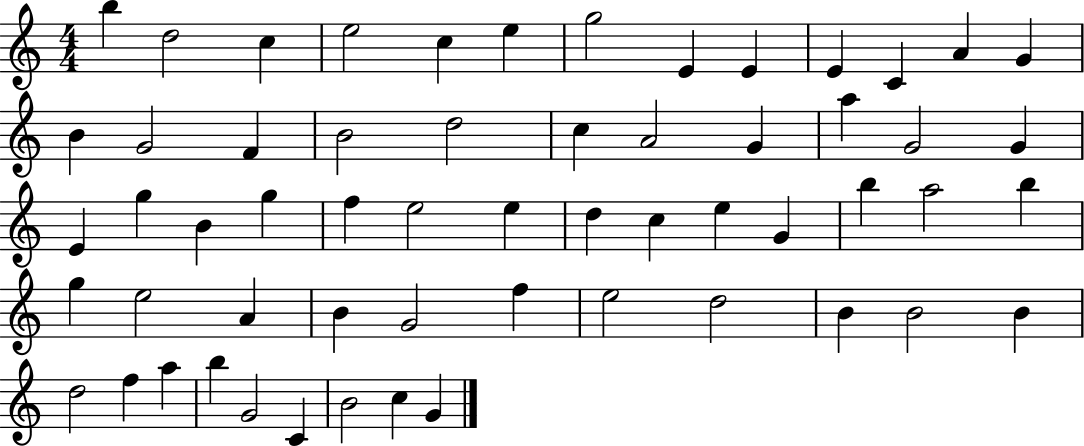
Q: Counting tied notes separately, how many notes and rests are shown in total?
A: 58